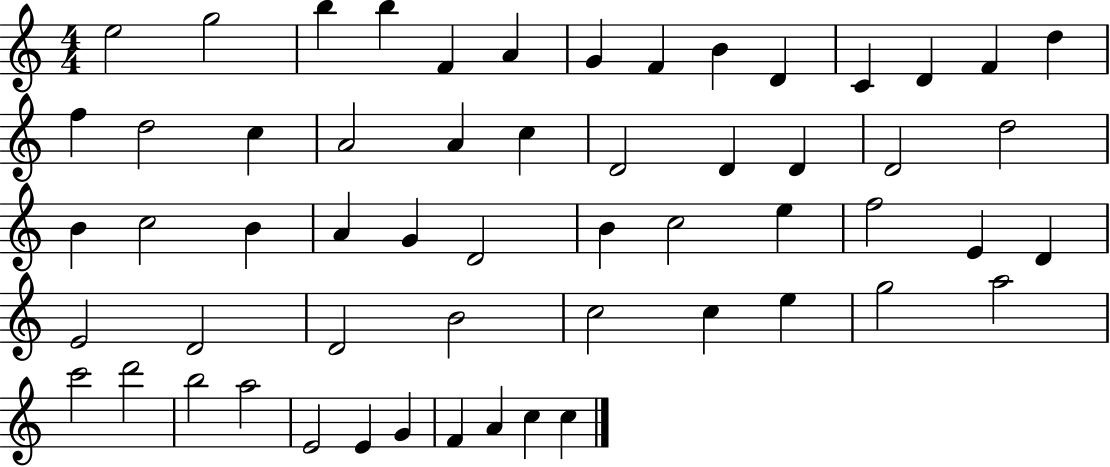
{
  \clef treble
  \numericTimeSignature
  \time 4/4
  \key c \major
  e''2 g''2 | b''4 b''4 f'4 a'4 | g'4 f'4 b'4 d'4 | c'4 d'4 f'4 d''4 | \break f''4 d''2 c''4 | a'2 a'4 c''4 | d'2 d'4 d'4 | d'2 d''2 | \break b'4 c''2 b'4 | a'4 g'4 d'2 | b'4 c''2 e''4 | f''2 e'4 d'4 | \break e'2 d'2 | d'2 b'2 | c''2 c''4 e''4 | g''2 a''2 | \break c'''2 d'''2 | b''2 a''2 | e'2 e'4 g'4 | f'4 a'4 c''4 c''4 | \break \bar "|."
}